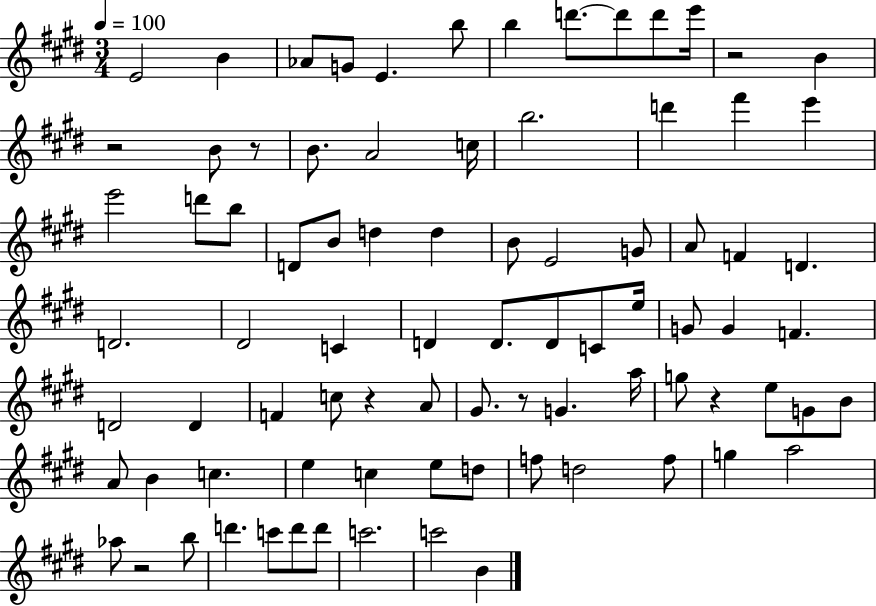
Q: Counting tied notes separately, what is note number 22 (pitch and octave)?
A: D6